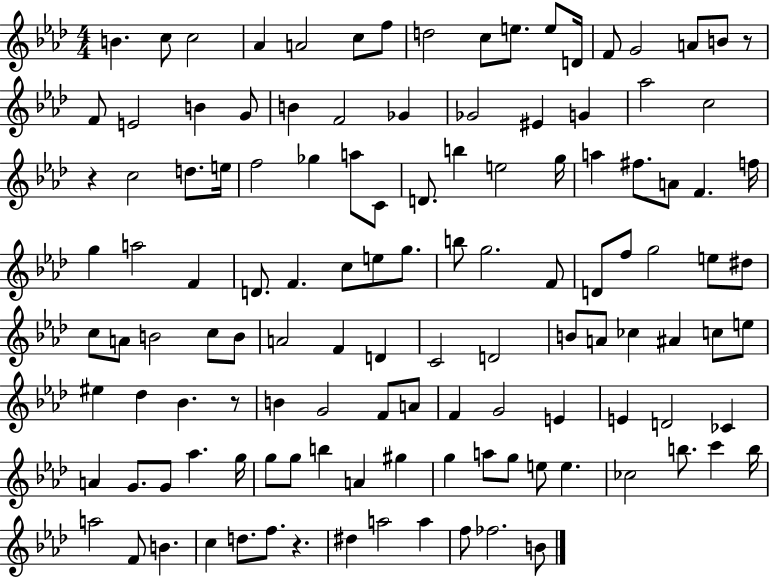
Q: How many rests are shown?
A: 4